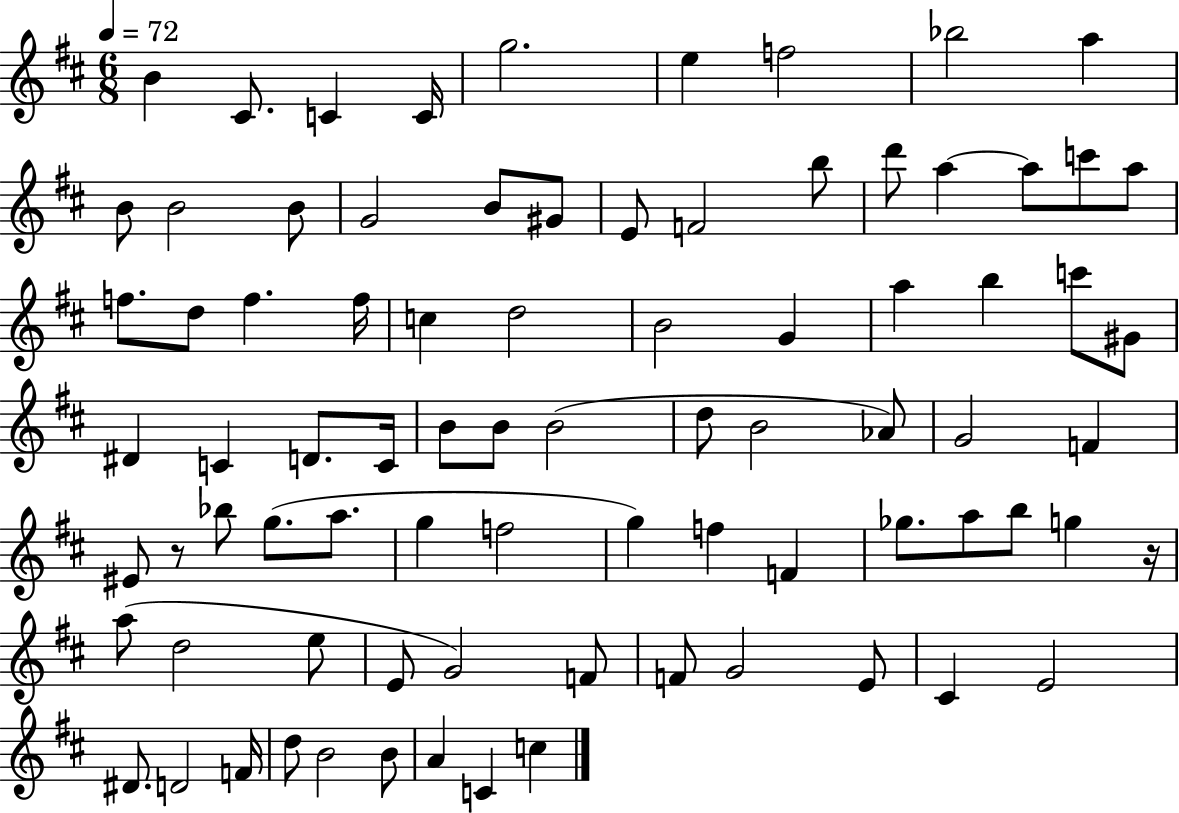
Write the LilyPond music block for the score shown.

{
  \clef treble
  \numericTimeSignature
  \time 6/8
  \key d \major
  \tempo 4 = 72
  b'4 cis'8. c'4 c'16 | g''2. | e''4 f''2 | bes''2 a''4 | \break b'8 b'2 b'8 | g'2 b'8 gis'8 | e'8 f'2 b''8 | d'''8 a''4~ a''8 c'''8 a''8 | \break f''8. d''8 f''4. f''16 | c''4 d''2 | b'2 g'4 | a''4 b''4 c'''8 gis'8 | \break dis'4 c'4 d'8. c'16 | b'8 b'8 b'2( | d''8 b'2 aes'8) | g'2 f'4 | \break eis'8 r8 bes''8 g''8.( a''8. | g''4 f''2 | g''4) f''4 f'4 | ges''8. a''8 b''8 g''4 r16 | \break a''8( d''2 e''8 | e'8 g'2) f'8 | f'8 g'2 e'8 | cis'4 e'2 | \break dis'8. d'2 f'16 | d''8 b'2 b'8 | a'4 c'4 c''4 | \bar "|."
}